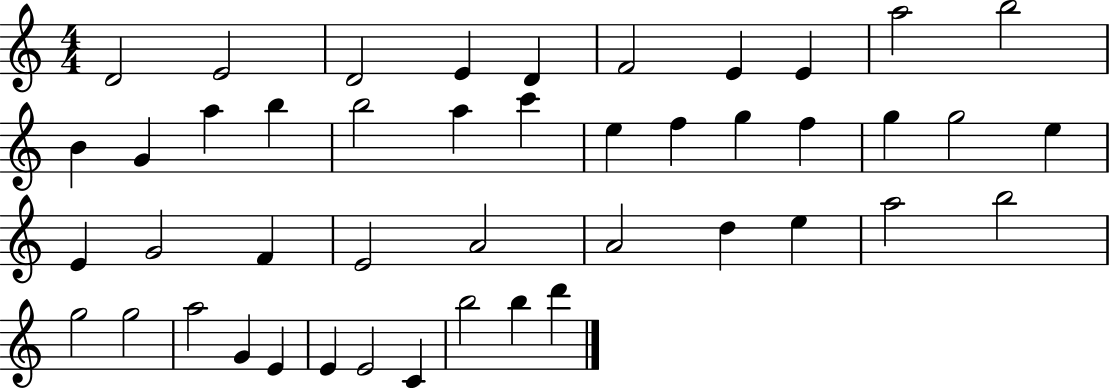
D4/h E4/h D4/h E4/q D4/q F4/h E4/q E4/q A5/h B5/h B4/q G4/q A5/q B5/q B5/h A5/q C6/q E5/q F5/q G5/q F5/q G5/q G5/h E5/q E4/q G4/h F4/q E4/h A4/h A4/h D5/q E5/q A5/h B5/h G5/h G5/h A5/h G4/q E4/q E4/q E4/h C4/q B5/h B5/q D6/q